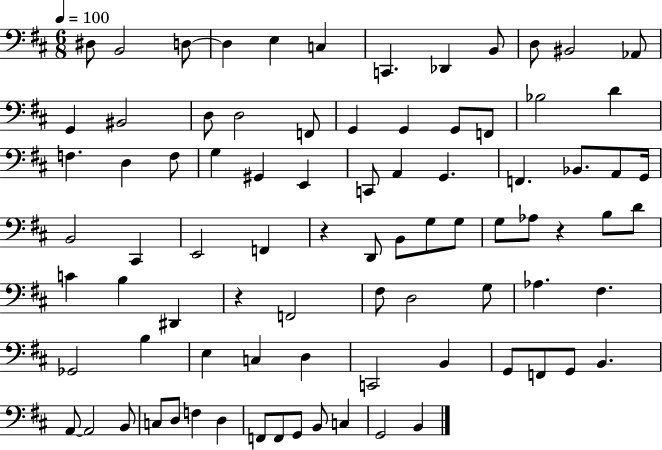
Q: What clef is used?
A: bass